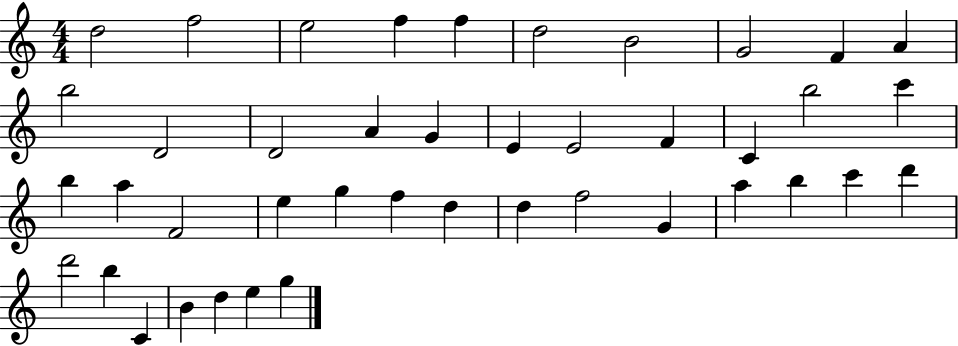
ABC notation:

X:1
T:
M:4/4
L:1/8
K:C
d4 f4 | e4 f2 f2 | d4 B4 | G4 F2 A2 |
b4 D4 | D4 A2 G2 | E2 E4 F2 | C2 b4 c'2 |
b2 a2 F4 | e2 g2 f2 d2 | d2 f4 G2 | a2 b2 c'2 d'2 |
d'4 b2 C2 | B2 d2 e2 g2 |]